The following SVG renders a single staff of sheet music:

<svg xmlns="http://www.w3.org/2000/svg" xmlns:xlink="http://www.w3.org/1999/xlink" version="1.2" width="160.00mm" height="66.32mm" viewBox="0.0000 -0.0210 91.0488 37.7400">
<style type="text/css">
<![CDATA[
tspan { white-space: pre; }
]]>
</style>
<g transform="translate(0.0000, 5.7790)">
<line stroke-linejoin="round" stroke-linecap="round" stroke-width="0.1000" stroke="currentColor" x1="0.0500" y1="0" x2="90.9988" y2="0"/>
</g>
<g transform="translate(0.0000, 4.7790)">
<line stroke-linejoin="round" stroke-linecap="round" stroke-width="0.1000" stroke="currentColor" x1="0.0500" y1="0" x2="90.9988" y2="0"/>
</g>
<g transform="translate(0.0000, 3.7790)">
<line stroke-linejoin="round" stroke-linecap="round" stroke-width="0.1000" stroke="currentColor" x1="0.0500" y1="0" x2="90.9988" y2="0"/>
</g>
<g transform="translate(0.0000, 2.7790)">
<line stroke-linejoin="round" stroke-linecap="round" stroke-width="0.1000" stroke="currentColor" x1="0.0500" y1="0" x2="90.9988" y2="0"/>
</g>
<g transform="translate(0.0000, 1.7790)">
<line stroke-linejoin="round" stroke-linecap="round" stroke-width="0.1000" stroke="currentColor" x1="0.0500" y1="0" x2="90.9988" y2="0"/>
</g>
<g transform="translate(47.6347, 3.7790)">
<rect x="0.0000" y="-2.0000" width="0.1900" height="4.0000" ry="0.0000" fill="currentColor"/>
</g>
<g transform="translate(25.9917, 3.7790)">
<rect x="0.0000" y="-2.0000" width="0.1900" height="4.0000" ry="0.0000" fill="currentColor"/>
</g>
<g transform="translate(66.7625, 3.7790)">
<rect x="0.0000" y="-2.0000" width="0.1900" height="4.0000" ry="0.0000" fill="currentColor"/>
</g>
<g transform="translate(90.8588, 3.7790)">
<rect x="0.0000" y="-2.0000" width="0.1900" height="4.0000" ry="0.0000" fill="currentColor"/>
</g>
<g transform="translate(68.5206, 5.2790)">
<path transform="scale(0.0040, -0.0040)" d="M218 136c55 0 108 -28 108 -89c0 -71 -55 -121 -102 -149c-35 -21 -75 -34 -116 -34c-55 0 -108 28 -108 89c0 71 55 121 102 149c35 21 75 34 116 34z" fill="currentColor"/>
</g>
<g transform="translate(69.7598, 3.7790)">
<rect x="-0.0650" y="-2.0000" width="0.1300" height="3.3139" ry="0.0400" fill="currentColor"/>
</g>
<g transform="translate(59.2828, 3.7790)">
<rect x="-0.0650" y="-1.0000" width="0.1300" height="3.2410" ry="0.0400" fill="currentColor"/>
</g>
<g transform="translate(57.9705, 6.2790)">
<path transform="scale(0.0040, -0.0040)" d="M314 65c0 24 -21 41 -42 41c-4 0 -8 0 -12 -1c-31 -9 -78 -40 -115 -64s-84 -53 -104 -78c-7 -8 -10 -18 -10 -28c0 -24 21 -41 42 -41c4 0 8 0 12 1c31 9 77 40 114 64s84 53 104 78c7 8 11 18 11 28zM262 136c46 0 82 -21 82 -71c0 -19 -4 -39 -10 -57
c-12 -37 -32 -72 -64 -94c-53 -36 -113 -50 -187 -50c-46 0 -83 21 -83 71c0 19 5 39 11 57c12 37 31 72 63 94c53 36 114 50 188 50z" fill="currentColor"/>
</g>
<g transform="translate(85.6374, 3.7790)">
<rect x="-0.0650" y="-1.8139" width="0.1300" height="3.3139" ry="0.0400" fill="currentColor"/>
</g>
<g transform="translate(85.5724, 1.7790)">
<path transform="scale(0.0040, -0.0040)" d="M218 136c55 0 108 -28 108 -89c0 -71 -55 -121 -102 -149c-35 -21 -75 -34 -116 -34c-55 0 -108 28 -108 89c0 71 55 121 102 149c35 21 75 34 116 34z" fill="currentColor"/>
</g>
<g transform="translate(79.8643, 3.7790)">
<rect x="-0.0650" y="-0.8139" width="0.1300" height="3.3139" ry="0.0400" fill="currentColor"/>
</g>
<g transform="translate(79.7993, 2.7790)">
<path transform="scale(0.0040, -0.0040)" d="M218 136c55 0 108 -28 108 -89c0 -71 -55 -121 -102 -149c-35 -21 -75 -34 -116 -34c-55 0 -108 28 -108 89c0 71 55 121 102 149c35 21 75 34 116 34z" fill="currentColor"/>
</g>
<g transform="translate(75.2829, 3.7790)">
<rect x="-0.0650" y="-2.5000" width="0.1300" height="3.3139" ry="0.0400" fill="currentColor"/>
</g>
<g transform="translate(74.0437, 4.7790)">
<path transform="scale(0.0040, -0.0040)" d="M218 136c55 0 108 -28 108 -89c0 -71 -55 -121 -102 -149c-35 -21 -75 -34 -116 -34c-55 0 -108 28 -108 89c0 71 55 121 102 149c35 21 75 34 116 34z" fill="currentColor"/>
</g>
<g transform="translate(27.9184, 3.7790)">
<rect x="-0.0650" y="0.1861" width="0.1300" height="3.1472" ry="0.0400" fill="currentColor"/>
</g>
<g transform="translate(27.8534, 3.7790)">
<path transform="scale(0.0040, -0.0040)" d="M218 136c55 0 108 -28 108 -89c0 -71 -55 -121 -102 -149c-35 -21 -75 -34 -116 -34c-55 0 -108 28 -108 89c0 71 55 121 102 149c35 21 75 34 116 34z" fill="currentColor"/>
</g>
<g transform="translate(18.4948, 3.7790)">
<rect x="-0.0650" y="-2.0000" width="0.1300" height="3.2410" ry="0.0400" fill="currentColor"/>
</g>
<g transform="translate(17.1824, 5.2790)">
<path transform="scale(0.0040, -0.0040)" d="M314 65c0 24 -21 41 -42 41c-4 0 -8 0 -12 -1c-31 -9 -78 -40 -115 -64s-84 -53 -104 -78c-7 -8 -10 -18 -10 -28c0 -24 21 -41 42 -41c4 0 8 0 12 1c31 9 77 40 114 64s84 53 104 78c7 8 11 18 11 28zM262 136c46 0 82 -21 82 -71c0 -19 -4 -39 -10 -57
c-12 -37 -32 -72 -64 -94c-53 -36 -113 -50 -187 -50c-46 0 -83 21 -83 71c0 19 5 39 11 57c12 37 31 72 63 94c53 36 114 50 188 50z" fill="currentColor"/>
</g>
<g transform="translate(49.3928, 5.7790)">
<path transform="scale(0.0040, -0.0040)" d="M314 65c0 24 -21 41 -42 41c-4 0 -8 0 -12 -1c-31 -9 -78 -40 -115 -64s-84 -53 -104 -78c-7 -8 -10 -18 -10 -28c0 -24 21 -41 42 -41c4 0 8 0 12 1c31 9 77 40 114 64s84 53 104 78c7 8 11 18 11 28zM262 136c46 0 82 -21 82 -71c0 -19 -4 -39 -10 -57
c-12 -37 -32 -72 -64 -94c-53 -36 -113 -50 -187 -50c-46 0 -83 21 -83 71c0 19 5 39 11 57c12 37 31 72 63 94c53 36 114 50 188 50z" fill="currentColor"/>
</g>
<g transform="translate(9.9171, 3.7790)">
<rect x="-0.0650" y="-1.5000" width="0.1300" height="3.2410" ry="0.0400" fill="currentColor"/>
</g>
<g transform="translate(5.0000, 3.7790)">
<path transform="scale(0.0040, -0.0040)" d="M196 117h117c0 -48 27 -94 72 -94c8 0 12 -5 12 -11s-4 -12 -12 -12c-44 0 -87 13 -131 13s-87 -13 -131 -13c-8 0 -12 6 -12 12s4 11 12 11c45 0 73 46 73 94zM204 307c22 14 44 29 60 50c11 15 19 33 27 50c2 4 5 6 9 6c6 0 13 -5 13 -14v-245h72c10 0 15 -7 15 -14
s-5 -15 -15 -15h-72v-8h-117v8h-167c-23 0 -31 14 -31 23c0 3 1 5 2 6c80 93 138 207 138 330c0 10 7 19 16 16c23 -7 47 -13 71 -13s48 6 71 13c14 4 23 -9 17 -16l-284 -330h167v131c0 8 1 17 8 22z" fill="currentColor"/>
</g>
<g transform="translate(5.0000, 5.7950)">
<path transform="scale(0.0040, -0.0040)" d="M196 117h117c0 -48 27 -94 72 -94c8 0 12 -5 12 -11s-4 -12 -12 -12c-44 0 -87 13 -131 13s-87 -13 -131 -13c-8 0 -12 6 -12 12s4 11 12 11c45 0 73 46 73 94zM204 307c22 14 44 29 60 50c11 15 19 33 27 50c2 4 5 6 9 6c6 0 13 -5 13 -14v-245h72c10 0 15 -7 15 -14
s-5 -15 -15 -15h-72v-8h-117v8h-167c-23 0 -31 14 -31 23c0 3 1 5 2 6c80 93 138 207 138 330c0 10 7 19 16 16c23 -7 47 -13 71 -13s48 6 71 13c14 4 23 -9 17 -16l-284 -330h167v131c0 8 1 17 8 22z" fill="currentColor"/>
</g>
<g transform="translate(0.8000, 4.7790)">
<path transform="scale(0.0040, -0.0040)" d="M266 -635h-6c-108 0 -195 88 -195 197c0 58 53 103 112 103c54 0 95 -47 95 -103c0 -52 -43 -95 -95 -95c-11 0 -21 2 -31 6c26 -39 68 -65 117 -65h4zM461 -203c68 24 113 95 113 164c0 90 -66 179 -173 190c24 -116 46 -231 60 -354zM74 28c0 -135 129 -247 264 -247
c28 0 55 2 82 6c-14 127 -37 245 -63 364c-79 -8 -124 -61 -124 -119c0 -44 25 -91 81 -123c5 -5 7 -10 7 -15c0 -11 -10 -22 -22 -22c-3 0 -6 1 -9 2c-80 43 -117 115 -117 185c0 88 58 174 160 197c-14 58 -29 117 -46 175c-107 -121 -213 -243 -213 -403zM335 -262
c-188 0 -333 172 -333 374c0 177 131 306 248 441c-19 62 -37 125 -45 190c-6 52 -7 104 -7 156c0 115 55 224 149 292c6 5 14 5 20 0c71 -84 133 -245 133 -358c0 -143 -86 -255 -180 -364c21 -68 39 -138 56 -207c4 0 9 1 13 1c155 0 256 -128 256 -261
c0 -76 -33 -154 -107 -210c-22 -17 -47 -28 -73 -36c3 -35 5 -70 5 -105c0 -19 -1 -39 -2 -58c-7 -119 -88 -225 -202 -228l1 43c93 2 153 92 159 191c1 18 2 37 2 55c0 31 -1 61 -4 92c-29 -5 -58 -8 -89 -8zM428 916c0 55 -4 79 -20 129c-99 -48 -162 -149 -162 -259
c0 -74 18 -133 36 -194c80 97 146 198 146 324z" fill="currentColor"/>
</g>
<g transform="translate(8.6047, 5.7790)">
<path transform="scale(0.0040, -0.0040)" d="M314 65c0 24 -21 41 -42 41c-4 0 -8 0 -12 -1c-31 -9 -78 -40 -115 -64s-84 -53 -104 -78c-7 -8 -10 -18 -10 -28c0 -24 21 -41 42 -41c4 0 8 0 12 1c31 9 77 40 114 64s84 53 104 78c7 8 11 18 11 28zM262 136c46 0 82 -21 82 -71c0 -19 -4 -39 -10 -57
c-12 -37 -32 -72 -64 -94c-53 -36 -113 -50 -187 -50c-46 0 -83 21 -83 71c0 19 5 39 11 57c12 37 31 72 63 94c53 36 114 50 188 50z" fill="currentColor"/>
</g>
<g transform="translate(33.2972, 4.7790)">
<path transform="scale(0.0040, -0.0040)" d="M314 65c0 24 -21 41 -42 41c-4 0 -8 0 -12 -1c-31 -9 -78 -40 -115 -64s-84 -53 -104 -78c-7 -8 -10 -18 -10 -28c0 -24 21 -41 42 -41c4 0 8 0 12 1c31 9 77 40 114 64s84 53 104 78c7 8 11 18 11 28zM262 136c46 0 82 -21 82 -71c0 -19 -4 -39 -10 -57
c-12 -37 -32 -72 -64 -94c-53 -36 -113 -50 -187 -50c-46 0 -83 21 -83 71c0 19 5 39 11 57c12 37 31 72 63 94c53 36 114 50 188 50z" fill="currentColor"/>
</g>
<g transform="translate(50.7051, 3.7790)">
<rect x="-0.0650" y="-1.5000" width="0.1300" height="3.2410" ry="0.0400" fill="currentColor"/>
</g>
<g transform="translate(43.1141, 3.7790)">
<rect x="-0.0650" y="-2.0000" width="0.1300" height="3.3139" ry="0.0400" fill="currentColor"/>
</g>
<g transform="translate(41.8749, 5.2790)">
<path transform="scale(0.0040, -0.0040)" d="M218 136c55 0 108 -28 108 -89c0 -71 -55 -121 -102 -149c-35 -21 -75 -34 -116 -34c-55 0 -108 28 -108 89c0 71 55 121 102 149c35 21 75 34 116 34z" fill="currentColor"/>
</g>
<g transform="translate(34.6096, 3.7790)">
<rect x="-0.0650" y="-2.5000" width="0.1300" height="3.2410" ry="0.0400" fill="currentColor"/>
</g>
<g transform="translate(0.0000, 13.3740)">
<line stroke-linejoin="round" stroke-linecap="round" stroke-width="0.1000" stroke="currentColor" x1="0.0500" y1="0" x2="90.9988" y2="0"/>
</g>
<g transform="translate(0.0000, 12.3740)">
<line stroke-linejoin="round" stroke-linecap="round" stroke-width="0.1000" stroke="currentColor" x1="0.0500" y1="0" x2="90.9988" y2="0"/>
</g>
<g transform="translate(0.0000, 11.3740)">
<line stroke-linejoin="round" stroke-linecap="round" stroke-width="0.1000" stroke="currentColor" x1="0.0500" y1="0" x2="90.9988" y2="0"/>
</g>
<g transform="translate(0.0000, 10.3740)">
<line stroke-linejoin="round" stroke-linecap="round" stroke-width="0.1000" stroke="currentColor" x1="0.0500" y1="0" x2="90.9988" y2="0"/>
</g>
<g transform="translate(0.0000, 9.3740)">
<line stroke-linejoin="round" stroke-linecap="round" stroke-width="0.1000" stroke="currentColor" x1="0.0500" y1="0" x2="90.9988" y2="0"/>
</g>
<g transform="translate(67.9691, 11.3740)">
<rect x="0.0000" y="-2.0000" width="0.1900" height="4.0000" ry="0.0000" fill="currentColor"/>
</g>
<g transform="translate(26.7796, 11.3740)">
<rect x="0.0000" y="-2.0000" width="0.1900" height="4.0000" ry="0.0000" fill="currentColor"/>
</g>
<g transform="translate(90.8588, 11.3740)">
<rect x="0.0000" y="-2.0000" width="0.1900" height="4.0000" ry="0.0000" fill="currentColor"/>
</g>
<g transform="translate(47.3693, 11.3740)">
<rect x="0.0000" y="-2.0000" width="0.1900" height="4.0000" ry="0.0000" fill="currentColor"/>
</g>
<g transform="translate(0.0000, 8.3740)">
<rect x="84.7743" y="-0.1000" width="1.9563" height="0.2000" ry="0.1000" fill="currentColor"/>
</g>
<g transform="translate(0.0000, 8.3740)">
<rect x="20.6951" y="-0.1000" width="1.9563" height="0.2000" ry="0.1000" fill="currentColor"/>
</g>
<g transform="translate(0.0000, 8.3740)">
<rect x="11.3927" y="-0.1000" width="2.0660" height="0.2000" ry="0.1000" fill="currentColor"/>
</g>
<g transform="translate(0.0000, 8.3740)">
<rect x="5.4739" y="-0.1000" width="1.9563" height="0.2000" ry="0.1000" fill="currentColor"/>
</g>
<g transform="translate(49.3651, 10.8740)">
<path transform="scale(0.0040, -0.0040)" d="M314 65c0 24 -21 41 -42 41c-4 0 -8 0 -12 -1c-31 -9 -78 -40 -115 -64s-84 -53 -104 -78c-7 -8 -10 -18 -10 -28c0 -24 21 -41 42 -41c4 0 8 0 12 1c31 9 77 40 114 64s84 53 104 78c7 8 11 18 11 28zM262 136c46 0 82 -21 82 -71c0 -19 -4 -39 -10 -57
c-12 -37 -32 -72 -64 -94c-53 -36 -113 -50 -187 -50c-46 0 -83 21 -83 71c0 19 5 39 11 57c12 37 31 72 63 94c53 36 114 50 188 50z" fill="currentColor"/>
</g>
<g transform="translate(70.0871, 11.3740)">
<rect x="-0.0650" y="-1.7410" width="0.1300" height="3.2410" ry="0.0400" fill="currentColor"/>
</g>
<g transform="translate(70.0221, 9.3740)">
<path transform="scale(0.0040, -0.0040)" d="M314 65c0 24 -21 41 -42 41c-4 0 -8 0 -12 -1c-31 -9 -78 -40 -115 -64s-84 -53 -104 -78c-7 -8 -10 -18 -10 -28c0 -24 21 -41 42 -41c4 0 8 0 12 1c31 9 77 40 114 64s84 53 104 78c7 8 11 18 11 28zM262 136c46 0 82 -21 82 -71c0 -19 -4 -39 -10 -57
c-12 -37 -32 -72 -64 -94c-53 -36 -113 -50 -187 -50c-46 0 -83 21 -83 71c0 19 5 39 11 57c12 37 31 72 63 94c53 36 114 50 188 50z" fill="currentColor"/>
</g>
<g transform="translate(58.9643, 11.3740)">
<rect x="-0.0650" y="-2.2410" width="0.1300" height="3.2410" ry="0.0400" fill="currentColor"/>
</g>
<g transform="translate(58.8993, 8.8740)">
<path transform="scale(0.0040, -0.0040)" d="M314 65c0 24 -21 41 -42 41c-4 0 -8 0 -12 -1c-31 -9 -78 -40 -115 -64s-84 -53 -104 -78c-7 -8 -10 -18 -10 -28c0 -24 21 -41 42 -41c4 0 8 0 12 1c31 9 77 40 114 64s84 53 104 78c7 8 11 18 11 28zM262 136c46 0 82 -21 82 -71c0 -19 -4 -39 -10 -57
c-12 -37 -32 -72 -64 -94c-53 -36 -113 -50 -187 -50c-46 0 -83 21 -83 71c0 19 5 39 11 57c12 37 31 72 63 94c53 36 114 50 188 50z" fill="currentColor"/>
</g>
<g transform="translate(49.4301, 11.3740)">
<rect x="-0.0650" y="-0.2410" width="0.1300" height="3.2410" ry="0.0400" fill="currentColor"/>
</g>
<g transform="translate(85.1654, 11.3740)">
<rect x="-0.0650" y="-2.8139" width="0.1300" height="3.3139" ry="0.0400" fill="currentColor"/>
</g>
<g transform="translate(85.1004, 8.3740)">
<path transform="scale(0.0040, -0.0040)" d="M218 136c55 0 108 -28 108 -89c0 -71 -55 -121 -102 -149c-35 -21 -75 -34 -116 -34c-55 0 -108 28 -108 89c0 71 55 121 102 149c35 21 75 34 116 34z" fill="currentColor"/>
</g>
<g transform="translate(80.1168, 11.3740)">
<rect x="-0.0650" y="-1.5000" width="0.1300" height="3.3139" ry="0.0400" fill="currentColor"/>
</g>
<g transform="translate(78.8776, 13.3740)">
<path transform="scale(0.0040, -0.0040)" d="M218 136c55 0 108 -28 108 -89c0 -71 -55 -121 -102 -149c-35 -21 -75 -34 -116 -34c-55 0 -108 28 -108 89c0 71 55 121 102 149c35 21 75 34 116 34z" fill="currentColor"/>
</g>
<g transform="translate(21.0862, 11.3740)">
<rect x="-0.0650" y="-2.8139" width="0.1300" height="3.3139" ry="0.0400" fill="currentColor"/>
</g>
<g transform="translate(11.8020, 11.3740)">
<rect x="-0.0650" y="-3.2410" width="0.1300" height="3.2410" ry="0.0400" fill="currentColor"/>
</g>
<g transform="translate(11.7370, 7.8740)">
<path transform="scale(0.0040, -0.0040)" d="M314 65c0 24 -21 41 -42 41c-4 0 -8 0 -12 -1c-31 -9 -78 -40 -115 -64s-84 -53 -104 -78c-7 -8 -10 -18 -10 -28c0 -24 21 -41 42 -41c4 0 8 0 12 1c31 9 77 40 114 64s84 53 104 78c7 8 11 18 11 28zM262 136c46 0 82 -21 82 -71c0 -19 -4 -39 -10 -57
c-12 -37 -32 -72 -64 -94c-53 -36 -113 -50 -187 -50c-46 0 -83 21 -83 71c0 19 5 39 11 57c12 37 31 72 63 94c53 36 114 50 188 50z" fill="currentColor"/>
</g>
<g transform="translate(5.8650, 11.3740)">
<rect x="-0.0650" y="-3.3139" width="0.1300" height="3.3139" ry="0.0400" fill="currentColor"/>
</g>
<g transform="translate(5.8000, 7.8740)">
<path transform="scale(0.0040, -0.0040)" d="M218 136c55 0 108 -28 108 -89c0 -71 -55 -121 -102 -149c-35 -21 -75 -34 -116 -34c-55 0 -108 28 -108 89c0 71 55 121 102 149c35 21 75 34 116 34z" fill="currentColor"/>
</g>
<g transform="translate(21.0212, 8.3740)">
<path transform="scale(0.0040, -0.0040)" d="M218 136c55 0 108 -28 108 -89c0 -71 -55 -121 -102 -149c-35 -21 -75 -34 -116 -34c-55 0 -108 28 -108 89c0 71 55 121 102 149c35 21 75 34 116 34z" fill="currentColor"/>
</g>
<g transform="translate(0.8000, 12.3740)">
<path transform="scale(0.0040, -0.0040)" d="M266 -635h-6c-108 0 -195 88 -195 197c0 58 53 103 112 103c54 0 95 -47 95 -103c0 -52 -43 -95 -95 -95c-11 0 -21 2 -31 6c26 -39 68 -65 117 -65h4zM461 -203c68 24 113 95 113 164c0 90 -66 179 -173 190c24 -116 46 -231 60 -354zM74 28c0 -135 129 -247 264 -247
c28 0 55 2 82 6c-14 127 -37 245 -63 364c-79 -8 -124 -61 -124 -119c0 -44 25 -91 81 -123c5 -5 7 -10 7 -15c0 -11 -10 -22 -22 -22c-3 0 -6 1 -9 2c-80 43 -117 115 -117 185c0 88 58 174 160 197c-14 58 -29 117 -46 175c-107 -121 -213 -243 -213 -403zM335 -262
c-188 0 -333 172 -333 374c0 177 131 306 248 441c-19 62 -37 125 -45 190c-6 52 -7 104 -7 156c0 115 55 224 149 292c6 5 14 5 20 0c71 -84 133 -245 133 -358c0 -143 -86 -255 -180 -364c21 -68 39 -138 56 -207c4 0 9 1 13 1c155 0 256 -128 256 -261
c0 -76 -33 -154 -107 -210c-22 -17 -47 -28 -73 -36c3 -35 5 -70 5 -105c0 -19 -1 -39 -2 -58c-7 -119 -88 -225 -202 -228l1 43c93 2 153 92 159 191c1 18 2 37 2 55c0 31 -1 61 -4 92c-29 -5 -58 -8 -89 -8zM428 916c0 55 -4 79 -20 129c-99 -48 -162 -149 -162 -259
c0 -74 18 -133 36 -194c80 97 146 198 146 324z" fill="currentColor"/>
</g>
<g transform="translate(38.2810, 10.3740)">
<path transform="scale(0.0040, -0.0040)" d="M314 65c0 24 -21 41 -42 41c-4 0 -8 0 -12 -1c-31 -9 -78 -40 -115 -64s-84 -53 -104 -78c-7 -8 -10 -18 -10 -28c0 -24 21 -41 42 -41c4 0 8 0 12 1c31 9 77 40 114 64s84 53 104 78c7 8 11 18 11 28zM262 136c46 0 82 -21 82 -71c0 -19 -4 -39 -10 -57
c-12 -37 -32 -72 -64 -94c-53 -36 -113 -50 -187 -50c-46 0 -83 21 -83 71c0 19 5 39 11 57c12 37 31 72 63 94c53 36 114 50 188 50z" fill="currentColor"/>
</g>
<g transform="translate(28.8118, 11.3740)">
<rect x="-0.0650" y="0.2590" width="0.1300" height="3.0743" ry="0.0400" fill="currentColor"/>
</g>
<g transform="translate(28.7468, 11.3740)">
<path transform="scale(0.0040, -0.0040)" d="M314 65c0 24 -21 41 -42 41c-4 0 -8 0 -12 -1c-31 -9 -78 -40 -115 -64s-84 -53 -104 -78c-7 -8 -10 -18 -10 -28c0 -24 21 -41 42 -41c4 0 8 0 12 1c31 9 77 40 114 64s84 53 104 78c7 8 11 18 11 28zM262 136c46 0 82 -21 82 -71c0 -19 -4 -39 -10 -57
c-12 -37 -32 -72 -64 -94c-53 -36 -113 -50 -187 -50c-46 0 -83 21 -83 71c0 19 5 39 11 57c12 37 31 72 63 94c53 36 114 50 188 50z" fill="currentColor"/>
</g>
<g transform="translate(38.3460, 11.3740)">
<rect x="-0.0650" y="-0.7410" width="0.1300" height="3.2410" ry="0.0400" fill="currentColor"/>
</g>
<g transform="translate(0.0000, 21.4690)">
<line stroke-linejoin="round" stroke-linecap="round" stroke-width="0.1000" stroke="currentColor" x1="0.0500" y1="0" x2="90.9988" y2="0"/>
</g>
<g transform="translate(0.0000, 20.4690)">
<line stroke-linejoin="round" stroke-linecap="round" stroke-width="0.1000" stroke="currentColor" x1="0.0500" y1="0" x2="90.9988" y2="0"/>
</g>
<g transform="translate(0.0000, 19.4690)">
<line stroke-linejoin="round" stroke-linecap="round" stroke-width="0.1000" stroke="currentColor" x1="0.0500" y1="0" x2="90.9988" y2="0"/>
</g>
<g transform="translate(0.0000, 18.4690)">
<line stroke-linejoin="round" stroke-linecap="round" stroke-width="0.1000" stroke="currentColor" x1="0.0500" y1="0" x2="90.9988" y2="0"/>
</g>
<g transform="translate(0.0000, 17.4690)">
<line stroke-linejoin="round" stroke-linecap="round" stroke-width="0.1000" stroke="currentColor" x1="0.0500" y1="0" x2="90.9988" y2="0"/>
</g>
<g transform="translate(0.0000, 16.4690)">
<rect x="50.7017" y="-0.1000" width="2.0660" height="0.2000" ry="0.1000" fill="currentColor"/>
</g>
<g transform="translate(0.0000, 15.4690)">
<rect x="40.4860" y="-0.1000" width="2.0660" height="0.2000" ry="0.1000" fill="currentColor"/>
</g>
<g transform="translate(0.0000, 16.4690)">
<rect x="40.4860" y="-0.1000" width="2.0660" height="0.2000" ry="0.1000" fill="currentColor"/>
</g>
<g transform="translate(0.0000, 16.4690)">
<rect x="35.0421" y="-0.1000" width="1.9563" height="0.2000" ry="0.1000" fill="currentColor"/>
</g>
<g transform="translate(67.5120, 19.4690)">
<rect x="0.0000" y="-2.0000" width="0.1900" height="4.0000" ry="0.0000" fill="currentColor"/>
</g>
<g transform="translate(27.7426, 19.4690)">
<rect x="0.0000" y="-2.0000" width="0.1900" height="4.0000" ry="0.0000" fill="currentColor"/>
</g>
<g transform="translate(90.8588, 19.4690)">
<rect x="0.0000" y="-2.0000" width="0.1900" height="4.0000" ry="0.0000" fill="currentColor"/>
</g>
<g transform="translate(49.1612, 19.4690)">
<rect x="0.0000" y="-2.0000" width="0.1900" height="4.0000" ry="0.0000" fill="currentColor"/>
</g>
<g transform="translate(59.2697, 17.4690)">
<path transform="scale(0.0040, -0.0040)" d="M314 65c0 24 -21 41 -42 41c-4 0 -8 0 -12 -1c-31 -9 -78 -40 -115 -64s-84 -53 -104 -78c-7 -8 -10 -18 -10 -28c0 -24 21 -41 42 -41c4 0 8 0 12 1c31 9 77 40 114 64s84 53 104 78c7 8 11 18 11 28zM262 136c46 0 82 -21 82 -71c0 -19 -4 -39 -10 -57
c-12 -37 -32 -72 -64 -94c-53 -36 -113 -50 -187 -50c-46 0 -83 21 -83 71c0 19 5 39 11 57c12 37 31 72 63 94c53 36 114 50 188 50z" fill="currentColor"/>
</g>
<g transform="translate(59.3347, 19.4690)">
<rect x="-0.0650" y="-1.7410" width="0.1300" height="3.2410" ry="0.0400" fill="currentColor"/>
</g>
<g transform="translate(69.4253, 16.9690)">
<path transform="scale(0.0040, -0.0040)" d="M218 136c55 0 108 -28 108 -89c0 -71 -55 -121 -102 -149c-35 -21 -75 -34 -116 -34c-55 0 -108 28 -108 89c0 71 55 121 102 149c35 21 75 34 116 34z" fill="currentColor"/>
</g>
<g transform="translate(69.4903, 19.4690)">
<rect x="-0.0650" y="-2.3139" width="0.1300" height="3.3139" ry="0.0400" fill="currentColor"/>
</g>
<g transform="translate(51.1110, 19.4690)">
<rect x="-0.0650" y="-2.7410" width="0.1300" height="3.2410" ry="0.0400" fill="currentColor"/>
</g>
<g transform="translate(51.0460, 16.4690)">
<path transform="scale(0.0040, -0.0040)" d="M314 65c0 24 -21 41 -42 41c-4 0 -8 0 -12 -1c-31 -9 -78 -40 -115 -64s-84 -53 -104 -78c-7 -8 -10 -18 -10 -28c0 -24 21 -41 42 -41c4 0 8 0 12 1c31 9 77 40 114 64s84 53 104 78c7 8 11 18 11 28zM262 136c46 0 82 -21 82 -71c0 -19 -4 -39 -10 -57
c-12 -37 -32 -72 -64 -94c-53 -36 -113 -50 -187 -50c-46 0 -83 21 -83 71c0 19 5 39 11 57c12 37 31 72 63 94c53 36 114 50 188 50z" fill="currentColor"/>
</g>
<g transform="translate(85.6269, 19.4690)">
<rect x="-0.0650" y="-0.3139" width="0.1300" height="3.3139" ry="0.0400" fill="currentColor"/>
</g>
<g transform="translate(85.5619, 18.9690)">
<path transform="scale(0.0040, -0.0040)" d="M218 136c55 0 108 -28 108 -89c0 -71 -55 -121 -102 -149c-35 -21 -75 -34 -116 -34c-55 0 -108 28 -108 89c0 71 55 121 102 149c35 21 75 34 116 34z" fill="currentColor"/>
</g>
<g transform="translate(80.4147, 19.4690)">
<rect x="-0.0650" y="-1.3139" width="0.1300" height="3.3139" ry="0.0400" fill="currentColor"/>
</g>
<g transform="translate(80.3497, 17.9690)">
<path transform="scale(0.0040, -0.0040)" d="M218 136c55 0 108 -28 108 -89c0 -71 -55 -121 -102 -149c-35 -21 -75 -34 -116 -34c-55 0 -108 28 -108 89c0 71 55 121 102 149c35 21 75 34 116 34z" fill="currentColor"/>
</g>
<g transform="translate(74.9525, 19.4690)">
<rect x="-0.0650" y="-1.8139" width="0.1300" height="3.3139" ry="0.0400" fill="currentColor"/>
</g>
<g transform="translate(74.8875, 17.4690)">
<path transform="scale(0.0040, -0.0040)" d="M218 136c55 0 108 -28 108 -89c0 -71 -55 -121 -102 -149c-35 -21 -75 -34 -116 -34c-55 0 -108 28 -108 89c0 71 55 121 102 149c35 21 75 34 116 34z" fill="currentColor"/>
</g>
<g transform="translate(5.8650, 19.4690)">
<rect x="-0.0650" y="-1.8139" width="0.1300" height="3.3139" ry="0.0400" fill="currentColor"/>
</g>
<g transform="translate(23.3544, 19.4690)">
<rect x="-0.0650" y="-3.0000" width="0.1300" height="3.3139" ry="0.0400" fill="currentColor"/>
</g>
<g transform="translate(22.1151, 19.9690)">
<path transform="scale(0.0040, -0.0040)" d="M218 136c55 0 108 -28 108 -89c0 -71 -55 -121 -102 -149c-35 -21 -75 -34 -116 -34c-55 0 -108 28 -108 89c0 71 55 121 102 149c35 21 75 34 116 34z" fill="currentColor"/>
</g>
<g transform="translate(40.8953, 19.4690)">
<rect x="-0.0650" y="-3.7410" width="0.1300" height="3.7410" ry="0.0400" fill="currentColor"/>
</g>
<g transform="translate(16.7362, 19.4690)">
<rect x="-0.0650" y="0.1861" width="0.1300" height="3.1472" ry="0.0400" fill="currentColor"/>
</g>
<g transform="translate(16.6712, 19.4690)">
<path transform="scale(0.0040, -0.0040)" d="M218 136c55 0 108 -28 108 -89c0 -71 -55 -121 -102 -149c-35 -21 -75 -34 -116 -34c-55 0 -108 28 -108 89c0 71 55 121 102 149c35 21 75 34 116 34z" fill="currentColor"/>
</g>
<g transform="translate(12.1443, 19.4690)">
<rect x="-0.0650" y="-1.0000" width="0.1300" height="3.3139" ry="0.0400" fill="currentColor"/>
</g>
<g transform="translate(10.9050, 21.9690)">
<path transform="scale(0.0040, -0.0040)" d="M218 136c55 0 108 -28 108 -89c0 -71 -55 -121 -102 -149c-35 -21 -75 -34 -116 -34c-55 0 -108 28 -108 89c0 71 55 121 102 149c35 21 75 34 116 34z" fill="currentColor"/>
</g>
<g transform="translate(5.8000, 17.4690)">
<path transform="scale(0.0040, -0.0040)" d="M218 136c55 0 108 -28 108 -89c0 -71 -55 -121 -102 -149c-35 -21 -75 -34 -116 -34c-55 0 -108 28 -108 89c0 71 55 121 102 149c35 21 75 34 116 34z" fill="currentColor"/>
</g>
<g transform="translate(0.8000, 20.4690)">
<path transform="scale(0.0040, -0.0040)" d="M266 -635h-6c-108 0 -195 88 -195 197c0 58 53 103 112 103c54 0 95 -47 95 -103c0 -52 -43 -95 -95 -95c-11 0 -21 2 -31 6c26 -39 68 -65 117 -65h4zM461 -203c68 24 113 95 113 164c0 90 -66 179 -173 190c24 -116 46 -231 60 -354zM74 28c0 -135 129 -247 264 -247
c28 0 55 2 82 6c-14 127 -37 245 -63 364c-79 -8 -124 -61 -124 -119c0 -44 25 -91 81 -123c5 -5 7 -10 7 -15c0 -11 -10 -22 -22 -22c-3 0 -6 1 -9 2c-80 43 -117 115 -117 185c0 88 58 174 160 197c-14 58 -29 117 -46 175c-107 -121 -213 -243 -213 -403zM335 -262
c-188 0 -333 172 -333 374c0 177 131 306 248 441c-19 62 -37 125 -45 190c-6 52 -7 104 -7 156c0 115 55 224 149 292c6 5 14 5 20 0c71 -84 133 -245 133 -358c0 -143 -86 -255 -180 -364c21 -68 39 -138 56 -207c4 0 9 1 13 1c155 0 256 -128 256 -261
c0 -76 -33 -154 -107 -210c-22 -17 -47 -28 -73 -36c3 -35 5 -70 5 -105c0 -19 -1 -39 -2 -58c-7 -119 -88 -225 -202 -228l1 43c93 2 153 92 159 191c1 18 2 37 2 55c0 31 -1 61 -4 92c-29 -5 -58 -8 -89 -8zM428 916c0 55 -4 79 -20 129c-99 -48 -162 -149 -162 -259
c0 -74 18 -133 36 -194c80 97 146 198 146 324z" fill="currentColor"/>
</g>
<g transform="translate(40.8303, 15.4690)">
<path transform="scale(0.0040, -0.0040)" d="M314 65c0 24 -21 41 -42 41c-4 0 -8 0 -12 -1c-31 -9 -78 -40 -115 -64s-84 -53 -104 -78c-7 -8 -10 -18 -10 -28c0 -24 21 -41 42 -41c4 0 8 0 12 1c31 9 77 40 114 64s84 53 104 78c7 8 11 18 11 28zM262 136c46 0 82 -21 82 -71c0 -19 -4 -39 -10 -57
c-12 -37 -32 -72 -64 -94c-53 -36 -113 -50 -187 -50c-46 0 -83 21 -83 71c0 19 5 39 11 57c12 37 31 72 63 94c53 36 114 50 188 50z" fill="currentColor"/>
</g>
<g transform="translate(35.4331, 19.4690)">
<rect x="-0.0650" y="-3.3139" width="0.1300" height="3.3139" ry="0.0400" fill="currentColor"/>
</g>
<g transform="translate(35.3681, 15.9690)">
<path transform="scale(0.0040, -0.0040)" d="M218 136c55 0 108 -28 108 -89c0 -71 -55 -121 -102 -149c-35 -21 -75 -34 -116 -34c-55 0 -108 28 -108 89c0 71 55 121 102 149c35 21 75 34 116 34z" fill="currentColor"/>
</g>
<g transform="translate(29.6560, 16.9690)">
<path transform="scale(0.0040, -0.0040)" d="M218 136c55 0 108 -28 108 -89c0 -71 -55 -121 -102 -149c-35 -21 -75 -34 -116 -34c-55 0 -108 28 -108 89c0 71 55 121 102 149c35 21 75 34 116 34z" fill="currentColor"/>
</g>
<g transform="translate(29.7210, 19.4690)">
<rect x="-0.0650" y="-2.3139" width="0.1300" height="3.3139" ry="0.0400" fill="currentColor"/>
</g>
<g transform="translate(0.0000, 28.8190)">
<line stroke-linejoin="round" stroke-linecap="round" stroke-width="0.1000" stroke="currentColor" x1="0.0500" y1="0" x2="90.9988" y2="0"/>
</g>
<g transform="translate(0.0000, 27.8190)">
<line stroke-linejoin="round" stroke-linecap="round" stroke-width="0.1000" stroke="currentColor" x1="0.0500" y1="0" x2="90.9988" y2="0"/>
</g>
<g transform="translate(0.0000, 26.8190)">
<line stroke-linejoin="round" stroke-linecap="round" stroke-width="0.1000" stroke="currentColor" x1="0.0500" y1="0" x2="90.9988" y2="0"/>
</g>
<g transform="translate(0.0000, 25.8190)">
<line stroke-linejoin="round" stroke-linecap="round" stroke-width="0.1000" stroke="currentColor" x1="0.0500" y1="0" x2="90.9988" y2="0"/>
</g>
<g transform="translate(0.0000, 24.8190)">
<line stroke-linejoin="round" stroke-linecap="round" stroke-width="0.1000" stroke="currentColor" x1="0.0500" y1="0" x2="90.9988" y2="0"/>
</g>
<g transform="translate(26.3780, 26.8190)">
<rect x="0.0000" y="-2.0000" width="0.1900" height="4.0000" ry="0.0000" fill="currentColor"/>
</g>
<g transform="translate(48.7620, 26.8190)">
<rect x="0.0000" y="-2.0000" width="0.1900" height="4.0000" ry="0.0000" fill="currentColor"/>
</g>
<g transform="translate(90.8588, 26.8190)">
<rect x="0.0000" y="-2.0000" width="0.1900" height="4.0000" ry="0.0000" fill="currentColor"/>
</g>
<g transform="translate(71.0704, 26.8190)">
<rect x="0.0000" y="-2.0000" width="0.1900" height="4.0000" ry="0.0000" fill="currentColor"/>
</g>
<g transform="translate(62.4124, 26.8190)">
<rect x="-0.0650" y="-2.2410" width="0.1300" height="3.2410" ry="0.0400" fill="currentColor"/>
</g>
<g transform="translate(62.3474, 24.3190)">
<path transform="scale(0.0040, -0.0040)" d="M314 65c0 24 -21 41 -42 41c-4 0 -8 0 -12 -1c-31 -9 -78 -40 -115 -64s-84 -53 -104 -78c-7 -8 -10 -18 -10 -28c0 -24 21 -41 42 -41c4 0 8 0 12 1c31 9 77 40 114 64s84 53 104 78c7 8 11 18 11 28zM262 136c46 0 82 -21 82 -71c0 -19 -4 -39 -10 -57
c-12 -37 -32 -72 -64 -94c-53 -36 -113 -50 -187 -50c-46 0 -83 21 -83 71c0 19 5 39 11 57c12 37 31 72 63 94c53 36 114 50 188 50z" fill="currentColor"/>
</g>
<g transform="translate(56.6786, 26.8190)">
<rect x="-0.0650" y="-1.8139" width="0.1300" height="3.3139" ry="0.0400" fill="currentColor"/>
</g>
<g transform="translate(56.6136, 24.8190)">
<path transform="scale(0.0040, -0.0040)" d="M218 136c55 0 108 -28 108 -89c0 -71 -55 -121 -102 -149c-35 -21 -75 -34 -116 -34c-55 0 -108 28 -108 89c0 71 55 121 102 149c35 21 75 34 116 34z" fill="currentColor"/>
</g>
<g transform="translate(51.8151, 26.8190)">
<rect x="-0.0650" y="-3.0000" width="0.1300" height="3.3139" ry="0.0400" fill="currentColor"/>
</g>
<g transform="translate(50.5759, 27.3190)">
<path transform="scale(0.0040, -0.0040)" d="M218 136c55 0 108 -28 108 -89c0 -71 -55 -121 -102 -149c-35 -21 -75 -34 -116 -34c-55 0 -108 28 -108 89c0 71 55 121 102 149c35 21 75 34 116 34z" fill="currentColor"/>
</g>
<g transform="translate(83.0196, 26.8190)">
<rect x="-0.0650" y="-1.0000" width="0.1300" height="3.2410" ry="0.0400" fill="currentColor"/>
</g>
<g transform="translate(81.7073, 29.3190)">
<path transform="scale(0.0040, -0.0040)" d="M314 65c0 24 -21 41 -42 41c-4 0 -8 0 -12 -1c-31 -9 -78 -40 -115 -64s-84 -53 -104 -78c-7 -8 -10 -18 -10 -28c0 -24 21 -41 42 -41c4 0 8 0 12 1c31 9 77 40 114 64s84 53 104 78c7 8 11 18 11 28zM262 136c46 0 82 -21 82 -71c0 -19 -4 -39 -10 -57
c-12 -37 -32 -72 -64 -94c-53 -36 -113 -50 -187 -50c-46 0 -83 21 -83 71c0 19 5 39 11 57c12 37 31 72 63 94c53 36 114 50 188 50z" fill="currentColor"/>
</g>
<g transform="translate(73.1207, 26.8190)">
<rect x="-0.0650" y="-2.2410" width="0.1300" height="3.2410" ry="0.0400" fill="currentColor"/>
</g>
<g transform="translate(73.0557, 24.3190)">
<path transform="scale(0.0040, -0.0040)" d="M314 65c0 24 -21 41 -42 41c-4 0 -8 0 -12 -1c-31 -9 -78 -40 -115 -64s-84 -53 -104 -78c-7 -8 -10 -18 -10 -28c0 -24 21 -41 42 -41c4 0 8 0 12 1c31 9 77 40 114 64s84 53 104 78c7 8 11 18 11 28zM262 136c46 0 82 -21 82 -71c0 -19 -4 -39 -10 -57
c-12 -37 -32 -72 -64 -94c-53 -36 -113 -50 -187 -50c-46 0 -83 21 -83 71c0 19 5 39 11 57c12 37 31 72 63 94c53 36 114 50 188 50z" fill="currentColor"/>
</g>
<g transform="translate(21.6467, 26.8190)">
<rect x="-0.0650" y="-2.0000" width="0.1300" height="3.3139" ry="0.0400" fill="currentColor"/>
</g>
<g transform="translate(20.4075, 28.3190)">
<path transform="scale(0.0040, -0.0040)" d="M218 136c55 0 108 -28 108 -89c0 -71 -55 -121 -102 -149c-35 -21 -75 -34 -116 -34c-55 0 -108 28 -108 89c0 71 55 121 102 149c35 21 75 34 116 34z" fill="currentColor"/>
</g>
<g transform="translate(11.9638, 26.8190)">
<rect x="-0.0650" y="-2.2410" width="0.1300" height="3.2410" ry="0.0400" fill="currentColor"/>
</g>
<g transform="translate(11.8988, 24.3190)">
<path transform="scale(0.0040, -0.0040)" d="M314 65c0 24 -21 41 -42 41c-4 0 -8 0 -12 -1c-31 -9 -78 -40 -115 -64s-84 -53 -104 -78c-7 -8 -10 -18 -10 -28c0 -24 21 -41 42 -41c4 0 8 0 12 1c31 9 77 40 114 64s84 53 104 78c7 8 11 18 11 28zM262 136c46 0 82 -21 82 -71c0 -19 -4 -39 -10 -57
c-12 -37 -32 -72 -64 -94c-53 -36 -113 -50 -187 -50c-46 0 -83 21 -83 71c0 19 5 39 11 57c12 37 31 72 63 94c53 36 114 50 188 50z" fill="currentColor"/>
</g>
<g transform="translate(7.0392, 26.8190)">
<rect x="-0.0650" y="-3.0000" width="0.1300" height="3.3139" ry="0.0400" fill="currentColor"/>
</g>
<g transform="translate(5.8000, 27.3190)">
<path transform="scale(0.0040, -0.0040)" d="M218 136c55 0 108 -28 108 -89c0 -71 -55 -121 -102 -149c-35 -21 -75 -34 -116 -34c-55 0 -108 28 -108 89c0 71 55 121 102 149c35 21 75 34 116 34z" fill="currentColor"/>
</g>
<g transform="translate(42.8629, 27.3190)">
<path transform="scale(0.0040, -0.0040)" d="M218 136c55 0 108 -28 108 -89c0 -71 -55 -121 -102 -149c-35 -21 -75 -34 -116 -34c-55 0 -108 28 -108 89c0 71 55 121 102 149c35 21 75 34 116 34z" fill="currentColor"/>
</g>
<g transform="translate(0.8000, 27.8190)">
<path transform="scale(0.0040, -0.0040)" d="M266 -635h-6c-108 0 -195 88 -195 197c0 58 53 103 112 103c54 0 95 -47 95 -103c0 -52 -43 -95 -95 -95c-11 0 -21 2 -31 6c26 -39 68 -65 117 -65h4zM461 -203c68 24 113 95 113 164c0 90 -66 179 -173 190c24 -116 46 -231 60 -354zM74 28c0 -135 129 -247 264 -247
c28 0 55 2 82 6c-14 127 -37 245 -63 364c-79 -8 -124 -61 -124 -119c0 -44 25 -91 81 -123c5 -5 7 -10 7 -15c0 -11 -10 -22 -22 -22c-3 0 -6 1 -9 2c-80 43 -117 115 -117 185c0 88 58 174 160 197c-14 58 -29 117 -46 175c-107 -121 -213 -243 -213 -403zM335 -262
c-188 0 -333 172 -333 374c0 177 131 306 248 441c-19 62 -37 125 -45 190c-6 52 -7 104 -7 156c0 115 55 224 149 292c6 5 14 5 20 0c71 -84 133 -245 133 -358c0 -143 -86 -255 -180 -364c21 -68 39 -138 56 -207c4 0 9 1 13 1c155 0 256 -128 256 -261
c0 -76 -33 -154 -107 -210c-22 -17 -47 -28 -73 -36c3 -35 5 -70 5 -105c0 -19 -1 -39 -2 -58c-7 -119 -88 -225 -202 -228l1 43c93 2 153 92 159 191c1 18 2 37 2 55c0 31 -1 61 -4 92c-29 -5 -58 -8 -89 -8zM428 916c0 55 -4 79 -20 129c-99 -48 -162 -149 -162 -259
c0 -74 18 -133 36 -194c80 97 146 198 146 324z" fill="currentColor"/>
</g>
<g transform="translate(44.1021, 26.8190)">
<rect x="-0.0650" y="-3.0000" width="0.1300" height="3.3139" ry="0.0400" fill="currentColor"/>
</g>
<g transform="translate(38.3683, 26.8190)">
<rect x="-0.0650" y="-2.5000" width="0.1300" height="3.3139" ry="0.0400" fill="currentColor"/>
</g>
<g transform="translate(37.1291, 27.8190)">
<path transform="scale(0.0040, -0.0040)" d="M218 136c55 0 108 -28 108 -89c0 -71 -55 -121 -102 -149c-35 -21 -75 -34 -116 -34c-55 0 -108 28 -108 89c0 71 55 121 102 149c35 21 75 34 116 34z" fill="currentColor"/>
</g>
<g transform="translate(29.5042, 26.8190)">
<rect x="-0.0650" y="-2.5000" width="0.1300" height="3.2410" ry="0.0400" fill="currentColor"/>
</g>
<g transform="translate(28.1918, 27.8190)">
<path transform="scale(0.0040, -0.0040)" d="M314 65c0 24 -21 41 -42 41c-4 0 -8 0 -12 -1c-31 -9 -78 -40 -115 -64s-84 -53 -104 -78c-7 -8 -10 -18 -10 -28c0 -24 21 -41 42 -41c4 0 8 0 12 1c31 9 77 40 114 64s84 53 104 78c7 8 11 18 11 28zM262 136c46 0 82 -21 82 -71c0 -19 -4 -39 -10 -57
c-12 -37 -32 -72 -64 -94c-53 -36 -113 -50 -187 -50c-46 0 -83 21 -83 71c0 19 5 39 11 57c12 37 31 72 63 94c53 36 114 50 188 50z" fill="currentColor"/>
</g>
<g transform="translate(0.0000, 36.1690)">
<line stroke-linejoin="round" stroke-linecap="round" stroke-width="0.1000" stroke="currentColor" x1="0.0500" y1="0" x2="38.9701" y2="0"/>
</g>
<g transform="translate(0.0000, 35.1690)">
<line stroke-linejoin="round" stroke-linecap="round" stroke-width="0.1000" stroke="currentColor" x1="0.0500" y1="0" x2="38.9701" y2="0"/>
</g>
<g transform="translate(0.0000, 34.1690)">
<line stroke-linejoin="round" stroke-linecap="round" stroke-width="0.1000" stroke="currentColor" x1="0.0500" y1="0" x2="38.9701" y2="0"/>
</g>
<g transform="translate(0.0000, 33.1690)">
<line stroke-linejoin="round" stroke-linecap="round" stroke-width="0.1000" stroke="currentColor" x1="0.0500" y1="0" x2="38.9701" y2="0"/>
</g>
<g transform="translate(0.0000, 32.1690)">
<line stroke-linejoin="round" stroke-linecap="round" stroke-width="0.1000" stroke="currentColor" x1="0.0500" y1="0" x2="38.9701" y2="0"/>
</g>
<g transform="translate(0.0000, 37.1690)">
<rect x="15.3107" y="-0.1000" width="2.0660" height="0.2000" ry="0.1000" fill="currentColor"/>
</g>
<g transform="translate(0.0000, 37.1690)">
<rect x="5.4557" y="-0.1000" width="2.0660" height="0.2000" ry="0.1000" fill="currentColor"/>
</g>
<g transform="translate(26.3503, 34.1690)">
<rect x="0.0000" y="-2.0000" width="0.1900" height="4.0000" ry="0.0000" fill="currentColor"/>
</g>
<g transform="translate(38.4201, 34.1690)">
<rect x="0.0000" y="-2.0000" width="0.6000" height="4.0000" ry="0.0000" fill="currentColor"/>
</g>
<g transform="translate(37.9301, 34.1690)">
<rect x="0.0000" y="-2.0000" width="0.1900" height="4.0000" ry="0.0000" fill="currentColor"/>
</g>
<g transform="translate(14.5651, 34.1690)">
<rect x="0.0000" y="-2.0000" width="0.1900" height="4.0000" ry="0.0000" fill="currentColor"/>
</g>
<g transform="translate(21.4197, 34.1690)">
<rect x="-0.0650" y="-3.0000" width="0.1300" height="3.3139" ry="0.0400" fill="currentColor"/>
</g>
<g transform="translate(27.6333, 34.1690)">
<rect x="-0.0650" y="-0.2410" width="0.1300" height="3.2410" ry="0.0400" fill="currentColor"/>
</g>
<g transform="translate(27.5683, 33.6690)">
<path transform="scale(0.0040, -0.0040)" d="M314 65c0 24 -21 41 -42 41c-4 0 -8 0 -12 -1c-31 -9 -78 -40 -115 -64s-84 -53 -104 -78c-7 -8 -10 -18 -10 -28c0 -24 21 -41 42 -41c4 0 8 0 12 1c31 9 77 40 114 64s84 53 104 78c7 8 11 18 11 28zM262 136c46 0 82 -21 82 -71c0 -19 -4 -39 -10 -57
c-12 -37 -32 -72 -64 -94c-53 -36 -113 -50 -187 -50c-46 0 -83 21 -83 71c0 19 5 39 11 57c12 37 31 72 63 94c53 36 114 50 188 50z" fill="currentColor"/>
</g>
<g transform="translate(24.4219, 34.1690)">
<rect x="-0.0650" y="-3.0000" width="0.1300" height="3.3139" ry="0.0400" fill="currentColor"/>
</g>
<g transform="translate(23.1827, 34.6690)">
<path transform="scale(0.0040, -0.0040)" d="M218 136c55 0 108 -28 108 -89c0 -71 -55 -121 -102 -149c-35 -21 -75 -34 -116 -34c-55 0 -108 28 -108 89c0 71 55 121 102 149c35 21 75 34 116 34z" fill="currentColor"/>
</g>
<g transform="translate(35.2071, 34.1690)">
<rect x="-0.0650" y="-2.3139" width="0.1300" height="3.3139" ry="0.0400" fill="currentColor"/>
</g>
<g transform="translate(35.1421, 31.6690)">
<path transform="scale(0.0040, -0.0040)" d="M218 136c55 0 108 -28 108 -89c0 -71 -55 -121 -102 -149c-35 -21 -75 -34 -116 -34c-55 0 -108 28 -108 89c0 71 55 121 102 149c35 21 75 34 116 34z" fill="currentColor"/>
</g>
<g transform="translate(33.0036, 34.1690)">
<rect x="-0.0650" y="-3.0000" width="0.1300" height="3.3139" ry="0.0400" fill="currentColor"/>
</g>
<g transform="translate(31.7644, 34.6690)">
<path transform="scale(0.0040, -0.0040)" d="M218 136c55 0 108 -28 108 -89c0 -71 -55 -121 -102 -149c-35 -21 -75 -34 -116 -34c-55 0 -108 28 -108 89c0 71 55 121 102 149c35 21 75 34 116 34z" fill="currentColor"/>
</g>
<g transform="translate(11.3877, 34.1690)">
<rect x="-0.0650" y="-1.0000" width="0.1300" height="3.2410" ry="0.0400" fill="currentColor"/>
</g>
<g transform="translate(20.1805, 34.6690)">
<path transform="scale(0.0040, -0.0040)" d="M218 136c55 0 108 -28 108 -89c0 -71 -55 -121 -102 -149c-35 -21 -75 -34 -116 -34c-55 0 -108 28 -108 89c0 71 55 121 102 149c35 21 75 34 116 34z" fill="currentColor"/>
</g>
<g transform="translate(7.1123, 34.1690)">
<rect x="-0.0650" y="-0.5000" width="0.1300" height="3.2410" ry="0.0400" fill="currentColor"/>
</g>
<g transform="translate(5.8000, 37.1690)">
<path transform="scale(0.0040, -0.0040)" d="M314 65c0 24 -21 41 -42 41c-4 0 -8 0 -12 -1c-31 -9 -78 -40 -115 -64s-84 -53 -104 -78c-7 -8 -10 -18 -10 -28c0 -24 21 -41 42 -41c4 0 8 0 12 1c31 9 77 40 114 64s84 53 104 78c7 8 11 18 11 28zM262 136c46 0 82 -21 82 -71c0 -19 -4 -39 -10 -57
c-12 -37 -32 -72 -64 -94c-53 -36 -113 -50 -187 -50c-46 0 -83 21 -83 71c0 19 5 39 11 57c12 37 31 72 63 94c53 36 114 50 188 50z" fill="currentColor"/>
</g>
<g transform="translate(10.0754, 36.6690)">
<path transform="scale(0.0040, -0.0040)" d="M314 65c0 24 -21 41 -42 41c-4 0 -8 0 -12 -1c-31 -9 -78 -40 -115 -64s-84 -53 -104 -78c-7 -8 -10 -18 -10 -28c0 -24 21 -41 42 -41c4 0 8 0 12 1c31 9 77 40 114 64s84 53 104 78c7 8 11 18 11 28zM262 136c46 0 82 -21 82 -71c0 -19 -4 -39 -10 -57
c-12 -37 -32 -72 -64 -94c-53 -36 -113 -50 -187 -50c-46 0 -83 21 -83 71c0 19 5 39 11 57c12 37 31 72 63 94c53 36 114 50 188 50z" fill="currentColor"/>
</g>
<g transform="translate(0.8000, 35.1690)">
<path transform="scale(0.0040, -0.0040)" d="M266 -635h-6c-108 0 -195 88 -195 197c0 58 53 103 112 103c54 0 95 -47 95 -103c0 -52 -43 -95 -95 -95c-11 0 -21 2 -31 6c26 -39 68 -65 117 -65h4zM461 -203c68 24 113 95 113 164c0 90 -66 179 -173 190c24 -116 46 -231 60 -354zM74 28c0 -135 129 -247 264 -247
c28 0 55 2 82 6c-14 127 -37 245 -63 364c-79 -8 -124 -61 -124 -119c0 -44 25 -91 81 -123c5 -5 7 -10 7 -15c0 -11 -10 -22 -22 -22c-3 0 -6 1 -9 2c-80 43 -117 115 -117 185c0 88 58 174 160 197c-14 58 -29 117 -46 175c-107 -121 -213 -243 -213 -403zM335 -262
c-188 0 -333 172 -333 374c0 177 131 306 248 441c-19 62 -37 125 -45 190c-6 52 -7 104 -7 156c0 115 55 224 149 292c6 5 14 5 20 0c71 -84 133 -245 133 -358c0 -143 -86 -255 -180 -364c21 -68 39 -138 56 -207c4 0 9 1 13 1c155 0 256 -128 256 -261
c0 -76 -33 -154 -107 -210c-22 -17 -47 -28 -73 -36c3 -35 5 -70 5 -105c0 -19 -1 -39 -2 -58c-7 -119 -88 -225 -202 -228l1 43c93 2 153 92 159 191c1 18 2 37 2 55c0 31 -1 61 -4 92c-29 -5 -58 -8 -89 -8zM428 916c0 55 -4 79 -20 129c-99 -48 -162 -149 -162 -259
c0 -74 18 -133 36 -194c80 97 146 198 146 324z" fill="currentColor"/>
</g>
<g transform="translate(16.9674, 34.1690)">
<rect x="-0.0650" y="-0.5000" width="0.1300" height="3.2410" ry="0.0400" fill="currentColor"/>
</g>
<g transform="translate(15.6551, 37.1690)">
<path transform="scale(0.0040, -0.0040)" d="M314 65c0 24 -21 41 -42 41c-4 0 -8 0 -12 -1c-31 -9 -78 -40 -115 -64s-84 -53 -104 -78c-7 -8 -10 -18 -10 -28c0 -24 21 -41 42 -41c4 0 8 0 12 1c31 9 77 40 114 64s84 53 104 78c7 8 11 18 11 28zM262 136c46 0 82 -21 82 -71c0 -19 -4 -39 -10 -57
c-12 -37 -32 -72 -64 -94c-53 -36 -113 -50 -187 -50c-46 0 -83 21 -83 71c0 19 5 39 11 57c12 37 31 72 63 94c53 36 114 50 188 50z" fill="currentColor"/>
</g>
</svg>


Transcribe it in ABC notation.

X:1
T:
M:4/4
L:1/8
K:C
E4 F4 | B2 G4 F2 | E4 D4 | F2 G2 d2 f2 |
b2 b4 a2 | B4 d4 | c4 g4 | f4 E2 a2 |
f2 D2 B2 A2 | g2 b2 c'4 | a4 f4 | g2 f2 e2 c2 |
A2 g4 F2 | G4 G2 A2 | A2 f2 g4 | g4 D4 |
C4 D4 | C4 A2 A2 | c4 A2 g2 |]